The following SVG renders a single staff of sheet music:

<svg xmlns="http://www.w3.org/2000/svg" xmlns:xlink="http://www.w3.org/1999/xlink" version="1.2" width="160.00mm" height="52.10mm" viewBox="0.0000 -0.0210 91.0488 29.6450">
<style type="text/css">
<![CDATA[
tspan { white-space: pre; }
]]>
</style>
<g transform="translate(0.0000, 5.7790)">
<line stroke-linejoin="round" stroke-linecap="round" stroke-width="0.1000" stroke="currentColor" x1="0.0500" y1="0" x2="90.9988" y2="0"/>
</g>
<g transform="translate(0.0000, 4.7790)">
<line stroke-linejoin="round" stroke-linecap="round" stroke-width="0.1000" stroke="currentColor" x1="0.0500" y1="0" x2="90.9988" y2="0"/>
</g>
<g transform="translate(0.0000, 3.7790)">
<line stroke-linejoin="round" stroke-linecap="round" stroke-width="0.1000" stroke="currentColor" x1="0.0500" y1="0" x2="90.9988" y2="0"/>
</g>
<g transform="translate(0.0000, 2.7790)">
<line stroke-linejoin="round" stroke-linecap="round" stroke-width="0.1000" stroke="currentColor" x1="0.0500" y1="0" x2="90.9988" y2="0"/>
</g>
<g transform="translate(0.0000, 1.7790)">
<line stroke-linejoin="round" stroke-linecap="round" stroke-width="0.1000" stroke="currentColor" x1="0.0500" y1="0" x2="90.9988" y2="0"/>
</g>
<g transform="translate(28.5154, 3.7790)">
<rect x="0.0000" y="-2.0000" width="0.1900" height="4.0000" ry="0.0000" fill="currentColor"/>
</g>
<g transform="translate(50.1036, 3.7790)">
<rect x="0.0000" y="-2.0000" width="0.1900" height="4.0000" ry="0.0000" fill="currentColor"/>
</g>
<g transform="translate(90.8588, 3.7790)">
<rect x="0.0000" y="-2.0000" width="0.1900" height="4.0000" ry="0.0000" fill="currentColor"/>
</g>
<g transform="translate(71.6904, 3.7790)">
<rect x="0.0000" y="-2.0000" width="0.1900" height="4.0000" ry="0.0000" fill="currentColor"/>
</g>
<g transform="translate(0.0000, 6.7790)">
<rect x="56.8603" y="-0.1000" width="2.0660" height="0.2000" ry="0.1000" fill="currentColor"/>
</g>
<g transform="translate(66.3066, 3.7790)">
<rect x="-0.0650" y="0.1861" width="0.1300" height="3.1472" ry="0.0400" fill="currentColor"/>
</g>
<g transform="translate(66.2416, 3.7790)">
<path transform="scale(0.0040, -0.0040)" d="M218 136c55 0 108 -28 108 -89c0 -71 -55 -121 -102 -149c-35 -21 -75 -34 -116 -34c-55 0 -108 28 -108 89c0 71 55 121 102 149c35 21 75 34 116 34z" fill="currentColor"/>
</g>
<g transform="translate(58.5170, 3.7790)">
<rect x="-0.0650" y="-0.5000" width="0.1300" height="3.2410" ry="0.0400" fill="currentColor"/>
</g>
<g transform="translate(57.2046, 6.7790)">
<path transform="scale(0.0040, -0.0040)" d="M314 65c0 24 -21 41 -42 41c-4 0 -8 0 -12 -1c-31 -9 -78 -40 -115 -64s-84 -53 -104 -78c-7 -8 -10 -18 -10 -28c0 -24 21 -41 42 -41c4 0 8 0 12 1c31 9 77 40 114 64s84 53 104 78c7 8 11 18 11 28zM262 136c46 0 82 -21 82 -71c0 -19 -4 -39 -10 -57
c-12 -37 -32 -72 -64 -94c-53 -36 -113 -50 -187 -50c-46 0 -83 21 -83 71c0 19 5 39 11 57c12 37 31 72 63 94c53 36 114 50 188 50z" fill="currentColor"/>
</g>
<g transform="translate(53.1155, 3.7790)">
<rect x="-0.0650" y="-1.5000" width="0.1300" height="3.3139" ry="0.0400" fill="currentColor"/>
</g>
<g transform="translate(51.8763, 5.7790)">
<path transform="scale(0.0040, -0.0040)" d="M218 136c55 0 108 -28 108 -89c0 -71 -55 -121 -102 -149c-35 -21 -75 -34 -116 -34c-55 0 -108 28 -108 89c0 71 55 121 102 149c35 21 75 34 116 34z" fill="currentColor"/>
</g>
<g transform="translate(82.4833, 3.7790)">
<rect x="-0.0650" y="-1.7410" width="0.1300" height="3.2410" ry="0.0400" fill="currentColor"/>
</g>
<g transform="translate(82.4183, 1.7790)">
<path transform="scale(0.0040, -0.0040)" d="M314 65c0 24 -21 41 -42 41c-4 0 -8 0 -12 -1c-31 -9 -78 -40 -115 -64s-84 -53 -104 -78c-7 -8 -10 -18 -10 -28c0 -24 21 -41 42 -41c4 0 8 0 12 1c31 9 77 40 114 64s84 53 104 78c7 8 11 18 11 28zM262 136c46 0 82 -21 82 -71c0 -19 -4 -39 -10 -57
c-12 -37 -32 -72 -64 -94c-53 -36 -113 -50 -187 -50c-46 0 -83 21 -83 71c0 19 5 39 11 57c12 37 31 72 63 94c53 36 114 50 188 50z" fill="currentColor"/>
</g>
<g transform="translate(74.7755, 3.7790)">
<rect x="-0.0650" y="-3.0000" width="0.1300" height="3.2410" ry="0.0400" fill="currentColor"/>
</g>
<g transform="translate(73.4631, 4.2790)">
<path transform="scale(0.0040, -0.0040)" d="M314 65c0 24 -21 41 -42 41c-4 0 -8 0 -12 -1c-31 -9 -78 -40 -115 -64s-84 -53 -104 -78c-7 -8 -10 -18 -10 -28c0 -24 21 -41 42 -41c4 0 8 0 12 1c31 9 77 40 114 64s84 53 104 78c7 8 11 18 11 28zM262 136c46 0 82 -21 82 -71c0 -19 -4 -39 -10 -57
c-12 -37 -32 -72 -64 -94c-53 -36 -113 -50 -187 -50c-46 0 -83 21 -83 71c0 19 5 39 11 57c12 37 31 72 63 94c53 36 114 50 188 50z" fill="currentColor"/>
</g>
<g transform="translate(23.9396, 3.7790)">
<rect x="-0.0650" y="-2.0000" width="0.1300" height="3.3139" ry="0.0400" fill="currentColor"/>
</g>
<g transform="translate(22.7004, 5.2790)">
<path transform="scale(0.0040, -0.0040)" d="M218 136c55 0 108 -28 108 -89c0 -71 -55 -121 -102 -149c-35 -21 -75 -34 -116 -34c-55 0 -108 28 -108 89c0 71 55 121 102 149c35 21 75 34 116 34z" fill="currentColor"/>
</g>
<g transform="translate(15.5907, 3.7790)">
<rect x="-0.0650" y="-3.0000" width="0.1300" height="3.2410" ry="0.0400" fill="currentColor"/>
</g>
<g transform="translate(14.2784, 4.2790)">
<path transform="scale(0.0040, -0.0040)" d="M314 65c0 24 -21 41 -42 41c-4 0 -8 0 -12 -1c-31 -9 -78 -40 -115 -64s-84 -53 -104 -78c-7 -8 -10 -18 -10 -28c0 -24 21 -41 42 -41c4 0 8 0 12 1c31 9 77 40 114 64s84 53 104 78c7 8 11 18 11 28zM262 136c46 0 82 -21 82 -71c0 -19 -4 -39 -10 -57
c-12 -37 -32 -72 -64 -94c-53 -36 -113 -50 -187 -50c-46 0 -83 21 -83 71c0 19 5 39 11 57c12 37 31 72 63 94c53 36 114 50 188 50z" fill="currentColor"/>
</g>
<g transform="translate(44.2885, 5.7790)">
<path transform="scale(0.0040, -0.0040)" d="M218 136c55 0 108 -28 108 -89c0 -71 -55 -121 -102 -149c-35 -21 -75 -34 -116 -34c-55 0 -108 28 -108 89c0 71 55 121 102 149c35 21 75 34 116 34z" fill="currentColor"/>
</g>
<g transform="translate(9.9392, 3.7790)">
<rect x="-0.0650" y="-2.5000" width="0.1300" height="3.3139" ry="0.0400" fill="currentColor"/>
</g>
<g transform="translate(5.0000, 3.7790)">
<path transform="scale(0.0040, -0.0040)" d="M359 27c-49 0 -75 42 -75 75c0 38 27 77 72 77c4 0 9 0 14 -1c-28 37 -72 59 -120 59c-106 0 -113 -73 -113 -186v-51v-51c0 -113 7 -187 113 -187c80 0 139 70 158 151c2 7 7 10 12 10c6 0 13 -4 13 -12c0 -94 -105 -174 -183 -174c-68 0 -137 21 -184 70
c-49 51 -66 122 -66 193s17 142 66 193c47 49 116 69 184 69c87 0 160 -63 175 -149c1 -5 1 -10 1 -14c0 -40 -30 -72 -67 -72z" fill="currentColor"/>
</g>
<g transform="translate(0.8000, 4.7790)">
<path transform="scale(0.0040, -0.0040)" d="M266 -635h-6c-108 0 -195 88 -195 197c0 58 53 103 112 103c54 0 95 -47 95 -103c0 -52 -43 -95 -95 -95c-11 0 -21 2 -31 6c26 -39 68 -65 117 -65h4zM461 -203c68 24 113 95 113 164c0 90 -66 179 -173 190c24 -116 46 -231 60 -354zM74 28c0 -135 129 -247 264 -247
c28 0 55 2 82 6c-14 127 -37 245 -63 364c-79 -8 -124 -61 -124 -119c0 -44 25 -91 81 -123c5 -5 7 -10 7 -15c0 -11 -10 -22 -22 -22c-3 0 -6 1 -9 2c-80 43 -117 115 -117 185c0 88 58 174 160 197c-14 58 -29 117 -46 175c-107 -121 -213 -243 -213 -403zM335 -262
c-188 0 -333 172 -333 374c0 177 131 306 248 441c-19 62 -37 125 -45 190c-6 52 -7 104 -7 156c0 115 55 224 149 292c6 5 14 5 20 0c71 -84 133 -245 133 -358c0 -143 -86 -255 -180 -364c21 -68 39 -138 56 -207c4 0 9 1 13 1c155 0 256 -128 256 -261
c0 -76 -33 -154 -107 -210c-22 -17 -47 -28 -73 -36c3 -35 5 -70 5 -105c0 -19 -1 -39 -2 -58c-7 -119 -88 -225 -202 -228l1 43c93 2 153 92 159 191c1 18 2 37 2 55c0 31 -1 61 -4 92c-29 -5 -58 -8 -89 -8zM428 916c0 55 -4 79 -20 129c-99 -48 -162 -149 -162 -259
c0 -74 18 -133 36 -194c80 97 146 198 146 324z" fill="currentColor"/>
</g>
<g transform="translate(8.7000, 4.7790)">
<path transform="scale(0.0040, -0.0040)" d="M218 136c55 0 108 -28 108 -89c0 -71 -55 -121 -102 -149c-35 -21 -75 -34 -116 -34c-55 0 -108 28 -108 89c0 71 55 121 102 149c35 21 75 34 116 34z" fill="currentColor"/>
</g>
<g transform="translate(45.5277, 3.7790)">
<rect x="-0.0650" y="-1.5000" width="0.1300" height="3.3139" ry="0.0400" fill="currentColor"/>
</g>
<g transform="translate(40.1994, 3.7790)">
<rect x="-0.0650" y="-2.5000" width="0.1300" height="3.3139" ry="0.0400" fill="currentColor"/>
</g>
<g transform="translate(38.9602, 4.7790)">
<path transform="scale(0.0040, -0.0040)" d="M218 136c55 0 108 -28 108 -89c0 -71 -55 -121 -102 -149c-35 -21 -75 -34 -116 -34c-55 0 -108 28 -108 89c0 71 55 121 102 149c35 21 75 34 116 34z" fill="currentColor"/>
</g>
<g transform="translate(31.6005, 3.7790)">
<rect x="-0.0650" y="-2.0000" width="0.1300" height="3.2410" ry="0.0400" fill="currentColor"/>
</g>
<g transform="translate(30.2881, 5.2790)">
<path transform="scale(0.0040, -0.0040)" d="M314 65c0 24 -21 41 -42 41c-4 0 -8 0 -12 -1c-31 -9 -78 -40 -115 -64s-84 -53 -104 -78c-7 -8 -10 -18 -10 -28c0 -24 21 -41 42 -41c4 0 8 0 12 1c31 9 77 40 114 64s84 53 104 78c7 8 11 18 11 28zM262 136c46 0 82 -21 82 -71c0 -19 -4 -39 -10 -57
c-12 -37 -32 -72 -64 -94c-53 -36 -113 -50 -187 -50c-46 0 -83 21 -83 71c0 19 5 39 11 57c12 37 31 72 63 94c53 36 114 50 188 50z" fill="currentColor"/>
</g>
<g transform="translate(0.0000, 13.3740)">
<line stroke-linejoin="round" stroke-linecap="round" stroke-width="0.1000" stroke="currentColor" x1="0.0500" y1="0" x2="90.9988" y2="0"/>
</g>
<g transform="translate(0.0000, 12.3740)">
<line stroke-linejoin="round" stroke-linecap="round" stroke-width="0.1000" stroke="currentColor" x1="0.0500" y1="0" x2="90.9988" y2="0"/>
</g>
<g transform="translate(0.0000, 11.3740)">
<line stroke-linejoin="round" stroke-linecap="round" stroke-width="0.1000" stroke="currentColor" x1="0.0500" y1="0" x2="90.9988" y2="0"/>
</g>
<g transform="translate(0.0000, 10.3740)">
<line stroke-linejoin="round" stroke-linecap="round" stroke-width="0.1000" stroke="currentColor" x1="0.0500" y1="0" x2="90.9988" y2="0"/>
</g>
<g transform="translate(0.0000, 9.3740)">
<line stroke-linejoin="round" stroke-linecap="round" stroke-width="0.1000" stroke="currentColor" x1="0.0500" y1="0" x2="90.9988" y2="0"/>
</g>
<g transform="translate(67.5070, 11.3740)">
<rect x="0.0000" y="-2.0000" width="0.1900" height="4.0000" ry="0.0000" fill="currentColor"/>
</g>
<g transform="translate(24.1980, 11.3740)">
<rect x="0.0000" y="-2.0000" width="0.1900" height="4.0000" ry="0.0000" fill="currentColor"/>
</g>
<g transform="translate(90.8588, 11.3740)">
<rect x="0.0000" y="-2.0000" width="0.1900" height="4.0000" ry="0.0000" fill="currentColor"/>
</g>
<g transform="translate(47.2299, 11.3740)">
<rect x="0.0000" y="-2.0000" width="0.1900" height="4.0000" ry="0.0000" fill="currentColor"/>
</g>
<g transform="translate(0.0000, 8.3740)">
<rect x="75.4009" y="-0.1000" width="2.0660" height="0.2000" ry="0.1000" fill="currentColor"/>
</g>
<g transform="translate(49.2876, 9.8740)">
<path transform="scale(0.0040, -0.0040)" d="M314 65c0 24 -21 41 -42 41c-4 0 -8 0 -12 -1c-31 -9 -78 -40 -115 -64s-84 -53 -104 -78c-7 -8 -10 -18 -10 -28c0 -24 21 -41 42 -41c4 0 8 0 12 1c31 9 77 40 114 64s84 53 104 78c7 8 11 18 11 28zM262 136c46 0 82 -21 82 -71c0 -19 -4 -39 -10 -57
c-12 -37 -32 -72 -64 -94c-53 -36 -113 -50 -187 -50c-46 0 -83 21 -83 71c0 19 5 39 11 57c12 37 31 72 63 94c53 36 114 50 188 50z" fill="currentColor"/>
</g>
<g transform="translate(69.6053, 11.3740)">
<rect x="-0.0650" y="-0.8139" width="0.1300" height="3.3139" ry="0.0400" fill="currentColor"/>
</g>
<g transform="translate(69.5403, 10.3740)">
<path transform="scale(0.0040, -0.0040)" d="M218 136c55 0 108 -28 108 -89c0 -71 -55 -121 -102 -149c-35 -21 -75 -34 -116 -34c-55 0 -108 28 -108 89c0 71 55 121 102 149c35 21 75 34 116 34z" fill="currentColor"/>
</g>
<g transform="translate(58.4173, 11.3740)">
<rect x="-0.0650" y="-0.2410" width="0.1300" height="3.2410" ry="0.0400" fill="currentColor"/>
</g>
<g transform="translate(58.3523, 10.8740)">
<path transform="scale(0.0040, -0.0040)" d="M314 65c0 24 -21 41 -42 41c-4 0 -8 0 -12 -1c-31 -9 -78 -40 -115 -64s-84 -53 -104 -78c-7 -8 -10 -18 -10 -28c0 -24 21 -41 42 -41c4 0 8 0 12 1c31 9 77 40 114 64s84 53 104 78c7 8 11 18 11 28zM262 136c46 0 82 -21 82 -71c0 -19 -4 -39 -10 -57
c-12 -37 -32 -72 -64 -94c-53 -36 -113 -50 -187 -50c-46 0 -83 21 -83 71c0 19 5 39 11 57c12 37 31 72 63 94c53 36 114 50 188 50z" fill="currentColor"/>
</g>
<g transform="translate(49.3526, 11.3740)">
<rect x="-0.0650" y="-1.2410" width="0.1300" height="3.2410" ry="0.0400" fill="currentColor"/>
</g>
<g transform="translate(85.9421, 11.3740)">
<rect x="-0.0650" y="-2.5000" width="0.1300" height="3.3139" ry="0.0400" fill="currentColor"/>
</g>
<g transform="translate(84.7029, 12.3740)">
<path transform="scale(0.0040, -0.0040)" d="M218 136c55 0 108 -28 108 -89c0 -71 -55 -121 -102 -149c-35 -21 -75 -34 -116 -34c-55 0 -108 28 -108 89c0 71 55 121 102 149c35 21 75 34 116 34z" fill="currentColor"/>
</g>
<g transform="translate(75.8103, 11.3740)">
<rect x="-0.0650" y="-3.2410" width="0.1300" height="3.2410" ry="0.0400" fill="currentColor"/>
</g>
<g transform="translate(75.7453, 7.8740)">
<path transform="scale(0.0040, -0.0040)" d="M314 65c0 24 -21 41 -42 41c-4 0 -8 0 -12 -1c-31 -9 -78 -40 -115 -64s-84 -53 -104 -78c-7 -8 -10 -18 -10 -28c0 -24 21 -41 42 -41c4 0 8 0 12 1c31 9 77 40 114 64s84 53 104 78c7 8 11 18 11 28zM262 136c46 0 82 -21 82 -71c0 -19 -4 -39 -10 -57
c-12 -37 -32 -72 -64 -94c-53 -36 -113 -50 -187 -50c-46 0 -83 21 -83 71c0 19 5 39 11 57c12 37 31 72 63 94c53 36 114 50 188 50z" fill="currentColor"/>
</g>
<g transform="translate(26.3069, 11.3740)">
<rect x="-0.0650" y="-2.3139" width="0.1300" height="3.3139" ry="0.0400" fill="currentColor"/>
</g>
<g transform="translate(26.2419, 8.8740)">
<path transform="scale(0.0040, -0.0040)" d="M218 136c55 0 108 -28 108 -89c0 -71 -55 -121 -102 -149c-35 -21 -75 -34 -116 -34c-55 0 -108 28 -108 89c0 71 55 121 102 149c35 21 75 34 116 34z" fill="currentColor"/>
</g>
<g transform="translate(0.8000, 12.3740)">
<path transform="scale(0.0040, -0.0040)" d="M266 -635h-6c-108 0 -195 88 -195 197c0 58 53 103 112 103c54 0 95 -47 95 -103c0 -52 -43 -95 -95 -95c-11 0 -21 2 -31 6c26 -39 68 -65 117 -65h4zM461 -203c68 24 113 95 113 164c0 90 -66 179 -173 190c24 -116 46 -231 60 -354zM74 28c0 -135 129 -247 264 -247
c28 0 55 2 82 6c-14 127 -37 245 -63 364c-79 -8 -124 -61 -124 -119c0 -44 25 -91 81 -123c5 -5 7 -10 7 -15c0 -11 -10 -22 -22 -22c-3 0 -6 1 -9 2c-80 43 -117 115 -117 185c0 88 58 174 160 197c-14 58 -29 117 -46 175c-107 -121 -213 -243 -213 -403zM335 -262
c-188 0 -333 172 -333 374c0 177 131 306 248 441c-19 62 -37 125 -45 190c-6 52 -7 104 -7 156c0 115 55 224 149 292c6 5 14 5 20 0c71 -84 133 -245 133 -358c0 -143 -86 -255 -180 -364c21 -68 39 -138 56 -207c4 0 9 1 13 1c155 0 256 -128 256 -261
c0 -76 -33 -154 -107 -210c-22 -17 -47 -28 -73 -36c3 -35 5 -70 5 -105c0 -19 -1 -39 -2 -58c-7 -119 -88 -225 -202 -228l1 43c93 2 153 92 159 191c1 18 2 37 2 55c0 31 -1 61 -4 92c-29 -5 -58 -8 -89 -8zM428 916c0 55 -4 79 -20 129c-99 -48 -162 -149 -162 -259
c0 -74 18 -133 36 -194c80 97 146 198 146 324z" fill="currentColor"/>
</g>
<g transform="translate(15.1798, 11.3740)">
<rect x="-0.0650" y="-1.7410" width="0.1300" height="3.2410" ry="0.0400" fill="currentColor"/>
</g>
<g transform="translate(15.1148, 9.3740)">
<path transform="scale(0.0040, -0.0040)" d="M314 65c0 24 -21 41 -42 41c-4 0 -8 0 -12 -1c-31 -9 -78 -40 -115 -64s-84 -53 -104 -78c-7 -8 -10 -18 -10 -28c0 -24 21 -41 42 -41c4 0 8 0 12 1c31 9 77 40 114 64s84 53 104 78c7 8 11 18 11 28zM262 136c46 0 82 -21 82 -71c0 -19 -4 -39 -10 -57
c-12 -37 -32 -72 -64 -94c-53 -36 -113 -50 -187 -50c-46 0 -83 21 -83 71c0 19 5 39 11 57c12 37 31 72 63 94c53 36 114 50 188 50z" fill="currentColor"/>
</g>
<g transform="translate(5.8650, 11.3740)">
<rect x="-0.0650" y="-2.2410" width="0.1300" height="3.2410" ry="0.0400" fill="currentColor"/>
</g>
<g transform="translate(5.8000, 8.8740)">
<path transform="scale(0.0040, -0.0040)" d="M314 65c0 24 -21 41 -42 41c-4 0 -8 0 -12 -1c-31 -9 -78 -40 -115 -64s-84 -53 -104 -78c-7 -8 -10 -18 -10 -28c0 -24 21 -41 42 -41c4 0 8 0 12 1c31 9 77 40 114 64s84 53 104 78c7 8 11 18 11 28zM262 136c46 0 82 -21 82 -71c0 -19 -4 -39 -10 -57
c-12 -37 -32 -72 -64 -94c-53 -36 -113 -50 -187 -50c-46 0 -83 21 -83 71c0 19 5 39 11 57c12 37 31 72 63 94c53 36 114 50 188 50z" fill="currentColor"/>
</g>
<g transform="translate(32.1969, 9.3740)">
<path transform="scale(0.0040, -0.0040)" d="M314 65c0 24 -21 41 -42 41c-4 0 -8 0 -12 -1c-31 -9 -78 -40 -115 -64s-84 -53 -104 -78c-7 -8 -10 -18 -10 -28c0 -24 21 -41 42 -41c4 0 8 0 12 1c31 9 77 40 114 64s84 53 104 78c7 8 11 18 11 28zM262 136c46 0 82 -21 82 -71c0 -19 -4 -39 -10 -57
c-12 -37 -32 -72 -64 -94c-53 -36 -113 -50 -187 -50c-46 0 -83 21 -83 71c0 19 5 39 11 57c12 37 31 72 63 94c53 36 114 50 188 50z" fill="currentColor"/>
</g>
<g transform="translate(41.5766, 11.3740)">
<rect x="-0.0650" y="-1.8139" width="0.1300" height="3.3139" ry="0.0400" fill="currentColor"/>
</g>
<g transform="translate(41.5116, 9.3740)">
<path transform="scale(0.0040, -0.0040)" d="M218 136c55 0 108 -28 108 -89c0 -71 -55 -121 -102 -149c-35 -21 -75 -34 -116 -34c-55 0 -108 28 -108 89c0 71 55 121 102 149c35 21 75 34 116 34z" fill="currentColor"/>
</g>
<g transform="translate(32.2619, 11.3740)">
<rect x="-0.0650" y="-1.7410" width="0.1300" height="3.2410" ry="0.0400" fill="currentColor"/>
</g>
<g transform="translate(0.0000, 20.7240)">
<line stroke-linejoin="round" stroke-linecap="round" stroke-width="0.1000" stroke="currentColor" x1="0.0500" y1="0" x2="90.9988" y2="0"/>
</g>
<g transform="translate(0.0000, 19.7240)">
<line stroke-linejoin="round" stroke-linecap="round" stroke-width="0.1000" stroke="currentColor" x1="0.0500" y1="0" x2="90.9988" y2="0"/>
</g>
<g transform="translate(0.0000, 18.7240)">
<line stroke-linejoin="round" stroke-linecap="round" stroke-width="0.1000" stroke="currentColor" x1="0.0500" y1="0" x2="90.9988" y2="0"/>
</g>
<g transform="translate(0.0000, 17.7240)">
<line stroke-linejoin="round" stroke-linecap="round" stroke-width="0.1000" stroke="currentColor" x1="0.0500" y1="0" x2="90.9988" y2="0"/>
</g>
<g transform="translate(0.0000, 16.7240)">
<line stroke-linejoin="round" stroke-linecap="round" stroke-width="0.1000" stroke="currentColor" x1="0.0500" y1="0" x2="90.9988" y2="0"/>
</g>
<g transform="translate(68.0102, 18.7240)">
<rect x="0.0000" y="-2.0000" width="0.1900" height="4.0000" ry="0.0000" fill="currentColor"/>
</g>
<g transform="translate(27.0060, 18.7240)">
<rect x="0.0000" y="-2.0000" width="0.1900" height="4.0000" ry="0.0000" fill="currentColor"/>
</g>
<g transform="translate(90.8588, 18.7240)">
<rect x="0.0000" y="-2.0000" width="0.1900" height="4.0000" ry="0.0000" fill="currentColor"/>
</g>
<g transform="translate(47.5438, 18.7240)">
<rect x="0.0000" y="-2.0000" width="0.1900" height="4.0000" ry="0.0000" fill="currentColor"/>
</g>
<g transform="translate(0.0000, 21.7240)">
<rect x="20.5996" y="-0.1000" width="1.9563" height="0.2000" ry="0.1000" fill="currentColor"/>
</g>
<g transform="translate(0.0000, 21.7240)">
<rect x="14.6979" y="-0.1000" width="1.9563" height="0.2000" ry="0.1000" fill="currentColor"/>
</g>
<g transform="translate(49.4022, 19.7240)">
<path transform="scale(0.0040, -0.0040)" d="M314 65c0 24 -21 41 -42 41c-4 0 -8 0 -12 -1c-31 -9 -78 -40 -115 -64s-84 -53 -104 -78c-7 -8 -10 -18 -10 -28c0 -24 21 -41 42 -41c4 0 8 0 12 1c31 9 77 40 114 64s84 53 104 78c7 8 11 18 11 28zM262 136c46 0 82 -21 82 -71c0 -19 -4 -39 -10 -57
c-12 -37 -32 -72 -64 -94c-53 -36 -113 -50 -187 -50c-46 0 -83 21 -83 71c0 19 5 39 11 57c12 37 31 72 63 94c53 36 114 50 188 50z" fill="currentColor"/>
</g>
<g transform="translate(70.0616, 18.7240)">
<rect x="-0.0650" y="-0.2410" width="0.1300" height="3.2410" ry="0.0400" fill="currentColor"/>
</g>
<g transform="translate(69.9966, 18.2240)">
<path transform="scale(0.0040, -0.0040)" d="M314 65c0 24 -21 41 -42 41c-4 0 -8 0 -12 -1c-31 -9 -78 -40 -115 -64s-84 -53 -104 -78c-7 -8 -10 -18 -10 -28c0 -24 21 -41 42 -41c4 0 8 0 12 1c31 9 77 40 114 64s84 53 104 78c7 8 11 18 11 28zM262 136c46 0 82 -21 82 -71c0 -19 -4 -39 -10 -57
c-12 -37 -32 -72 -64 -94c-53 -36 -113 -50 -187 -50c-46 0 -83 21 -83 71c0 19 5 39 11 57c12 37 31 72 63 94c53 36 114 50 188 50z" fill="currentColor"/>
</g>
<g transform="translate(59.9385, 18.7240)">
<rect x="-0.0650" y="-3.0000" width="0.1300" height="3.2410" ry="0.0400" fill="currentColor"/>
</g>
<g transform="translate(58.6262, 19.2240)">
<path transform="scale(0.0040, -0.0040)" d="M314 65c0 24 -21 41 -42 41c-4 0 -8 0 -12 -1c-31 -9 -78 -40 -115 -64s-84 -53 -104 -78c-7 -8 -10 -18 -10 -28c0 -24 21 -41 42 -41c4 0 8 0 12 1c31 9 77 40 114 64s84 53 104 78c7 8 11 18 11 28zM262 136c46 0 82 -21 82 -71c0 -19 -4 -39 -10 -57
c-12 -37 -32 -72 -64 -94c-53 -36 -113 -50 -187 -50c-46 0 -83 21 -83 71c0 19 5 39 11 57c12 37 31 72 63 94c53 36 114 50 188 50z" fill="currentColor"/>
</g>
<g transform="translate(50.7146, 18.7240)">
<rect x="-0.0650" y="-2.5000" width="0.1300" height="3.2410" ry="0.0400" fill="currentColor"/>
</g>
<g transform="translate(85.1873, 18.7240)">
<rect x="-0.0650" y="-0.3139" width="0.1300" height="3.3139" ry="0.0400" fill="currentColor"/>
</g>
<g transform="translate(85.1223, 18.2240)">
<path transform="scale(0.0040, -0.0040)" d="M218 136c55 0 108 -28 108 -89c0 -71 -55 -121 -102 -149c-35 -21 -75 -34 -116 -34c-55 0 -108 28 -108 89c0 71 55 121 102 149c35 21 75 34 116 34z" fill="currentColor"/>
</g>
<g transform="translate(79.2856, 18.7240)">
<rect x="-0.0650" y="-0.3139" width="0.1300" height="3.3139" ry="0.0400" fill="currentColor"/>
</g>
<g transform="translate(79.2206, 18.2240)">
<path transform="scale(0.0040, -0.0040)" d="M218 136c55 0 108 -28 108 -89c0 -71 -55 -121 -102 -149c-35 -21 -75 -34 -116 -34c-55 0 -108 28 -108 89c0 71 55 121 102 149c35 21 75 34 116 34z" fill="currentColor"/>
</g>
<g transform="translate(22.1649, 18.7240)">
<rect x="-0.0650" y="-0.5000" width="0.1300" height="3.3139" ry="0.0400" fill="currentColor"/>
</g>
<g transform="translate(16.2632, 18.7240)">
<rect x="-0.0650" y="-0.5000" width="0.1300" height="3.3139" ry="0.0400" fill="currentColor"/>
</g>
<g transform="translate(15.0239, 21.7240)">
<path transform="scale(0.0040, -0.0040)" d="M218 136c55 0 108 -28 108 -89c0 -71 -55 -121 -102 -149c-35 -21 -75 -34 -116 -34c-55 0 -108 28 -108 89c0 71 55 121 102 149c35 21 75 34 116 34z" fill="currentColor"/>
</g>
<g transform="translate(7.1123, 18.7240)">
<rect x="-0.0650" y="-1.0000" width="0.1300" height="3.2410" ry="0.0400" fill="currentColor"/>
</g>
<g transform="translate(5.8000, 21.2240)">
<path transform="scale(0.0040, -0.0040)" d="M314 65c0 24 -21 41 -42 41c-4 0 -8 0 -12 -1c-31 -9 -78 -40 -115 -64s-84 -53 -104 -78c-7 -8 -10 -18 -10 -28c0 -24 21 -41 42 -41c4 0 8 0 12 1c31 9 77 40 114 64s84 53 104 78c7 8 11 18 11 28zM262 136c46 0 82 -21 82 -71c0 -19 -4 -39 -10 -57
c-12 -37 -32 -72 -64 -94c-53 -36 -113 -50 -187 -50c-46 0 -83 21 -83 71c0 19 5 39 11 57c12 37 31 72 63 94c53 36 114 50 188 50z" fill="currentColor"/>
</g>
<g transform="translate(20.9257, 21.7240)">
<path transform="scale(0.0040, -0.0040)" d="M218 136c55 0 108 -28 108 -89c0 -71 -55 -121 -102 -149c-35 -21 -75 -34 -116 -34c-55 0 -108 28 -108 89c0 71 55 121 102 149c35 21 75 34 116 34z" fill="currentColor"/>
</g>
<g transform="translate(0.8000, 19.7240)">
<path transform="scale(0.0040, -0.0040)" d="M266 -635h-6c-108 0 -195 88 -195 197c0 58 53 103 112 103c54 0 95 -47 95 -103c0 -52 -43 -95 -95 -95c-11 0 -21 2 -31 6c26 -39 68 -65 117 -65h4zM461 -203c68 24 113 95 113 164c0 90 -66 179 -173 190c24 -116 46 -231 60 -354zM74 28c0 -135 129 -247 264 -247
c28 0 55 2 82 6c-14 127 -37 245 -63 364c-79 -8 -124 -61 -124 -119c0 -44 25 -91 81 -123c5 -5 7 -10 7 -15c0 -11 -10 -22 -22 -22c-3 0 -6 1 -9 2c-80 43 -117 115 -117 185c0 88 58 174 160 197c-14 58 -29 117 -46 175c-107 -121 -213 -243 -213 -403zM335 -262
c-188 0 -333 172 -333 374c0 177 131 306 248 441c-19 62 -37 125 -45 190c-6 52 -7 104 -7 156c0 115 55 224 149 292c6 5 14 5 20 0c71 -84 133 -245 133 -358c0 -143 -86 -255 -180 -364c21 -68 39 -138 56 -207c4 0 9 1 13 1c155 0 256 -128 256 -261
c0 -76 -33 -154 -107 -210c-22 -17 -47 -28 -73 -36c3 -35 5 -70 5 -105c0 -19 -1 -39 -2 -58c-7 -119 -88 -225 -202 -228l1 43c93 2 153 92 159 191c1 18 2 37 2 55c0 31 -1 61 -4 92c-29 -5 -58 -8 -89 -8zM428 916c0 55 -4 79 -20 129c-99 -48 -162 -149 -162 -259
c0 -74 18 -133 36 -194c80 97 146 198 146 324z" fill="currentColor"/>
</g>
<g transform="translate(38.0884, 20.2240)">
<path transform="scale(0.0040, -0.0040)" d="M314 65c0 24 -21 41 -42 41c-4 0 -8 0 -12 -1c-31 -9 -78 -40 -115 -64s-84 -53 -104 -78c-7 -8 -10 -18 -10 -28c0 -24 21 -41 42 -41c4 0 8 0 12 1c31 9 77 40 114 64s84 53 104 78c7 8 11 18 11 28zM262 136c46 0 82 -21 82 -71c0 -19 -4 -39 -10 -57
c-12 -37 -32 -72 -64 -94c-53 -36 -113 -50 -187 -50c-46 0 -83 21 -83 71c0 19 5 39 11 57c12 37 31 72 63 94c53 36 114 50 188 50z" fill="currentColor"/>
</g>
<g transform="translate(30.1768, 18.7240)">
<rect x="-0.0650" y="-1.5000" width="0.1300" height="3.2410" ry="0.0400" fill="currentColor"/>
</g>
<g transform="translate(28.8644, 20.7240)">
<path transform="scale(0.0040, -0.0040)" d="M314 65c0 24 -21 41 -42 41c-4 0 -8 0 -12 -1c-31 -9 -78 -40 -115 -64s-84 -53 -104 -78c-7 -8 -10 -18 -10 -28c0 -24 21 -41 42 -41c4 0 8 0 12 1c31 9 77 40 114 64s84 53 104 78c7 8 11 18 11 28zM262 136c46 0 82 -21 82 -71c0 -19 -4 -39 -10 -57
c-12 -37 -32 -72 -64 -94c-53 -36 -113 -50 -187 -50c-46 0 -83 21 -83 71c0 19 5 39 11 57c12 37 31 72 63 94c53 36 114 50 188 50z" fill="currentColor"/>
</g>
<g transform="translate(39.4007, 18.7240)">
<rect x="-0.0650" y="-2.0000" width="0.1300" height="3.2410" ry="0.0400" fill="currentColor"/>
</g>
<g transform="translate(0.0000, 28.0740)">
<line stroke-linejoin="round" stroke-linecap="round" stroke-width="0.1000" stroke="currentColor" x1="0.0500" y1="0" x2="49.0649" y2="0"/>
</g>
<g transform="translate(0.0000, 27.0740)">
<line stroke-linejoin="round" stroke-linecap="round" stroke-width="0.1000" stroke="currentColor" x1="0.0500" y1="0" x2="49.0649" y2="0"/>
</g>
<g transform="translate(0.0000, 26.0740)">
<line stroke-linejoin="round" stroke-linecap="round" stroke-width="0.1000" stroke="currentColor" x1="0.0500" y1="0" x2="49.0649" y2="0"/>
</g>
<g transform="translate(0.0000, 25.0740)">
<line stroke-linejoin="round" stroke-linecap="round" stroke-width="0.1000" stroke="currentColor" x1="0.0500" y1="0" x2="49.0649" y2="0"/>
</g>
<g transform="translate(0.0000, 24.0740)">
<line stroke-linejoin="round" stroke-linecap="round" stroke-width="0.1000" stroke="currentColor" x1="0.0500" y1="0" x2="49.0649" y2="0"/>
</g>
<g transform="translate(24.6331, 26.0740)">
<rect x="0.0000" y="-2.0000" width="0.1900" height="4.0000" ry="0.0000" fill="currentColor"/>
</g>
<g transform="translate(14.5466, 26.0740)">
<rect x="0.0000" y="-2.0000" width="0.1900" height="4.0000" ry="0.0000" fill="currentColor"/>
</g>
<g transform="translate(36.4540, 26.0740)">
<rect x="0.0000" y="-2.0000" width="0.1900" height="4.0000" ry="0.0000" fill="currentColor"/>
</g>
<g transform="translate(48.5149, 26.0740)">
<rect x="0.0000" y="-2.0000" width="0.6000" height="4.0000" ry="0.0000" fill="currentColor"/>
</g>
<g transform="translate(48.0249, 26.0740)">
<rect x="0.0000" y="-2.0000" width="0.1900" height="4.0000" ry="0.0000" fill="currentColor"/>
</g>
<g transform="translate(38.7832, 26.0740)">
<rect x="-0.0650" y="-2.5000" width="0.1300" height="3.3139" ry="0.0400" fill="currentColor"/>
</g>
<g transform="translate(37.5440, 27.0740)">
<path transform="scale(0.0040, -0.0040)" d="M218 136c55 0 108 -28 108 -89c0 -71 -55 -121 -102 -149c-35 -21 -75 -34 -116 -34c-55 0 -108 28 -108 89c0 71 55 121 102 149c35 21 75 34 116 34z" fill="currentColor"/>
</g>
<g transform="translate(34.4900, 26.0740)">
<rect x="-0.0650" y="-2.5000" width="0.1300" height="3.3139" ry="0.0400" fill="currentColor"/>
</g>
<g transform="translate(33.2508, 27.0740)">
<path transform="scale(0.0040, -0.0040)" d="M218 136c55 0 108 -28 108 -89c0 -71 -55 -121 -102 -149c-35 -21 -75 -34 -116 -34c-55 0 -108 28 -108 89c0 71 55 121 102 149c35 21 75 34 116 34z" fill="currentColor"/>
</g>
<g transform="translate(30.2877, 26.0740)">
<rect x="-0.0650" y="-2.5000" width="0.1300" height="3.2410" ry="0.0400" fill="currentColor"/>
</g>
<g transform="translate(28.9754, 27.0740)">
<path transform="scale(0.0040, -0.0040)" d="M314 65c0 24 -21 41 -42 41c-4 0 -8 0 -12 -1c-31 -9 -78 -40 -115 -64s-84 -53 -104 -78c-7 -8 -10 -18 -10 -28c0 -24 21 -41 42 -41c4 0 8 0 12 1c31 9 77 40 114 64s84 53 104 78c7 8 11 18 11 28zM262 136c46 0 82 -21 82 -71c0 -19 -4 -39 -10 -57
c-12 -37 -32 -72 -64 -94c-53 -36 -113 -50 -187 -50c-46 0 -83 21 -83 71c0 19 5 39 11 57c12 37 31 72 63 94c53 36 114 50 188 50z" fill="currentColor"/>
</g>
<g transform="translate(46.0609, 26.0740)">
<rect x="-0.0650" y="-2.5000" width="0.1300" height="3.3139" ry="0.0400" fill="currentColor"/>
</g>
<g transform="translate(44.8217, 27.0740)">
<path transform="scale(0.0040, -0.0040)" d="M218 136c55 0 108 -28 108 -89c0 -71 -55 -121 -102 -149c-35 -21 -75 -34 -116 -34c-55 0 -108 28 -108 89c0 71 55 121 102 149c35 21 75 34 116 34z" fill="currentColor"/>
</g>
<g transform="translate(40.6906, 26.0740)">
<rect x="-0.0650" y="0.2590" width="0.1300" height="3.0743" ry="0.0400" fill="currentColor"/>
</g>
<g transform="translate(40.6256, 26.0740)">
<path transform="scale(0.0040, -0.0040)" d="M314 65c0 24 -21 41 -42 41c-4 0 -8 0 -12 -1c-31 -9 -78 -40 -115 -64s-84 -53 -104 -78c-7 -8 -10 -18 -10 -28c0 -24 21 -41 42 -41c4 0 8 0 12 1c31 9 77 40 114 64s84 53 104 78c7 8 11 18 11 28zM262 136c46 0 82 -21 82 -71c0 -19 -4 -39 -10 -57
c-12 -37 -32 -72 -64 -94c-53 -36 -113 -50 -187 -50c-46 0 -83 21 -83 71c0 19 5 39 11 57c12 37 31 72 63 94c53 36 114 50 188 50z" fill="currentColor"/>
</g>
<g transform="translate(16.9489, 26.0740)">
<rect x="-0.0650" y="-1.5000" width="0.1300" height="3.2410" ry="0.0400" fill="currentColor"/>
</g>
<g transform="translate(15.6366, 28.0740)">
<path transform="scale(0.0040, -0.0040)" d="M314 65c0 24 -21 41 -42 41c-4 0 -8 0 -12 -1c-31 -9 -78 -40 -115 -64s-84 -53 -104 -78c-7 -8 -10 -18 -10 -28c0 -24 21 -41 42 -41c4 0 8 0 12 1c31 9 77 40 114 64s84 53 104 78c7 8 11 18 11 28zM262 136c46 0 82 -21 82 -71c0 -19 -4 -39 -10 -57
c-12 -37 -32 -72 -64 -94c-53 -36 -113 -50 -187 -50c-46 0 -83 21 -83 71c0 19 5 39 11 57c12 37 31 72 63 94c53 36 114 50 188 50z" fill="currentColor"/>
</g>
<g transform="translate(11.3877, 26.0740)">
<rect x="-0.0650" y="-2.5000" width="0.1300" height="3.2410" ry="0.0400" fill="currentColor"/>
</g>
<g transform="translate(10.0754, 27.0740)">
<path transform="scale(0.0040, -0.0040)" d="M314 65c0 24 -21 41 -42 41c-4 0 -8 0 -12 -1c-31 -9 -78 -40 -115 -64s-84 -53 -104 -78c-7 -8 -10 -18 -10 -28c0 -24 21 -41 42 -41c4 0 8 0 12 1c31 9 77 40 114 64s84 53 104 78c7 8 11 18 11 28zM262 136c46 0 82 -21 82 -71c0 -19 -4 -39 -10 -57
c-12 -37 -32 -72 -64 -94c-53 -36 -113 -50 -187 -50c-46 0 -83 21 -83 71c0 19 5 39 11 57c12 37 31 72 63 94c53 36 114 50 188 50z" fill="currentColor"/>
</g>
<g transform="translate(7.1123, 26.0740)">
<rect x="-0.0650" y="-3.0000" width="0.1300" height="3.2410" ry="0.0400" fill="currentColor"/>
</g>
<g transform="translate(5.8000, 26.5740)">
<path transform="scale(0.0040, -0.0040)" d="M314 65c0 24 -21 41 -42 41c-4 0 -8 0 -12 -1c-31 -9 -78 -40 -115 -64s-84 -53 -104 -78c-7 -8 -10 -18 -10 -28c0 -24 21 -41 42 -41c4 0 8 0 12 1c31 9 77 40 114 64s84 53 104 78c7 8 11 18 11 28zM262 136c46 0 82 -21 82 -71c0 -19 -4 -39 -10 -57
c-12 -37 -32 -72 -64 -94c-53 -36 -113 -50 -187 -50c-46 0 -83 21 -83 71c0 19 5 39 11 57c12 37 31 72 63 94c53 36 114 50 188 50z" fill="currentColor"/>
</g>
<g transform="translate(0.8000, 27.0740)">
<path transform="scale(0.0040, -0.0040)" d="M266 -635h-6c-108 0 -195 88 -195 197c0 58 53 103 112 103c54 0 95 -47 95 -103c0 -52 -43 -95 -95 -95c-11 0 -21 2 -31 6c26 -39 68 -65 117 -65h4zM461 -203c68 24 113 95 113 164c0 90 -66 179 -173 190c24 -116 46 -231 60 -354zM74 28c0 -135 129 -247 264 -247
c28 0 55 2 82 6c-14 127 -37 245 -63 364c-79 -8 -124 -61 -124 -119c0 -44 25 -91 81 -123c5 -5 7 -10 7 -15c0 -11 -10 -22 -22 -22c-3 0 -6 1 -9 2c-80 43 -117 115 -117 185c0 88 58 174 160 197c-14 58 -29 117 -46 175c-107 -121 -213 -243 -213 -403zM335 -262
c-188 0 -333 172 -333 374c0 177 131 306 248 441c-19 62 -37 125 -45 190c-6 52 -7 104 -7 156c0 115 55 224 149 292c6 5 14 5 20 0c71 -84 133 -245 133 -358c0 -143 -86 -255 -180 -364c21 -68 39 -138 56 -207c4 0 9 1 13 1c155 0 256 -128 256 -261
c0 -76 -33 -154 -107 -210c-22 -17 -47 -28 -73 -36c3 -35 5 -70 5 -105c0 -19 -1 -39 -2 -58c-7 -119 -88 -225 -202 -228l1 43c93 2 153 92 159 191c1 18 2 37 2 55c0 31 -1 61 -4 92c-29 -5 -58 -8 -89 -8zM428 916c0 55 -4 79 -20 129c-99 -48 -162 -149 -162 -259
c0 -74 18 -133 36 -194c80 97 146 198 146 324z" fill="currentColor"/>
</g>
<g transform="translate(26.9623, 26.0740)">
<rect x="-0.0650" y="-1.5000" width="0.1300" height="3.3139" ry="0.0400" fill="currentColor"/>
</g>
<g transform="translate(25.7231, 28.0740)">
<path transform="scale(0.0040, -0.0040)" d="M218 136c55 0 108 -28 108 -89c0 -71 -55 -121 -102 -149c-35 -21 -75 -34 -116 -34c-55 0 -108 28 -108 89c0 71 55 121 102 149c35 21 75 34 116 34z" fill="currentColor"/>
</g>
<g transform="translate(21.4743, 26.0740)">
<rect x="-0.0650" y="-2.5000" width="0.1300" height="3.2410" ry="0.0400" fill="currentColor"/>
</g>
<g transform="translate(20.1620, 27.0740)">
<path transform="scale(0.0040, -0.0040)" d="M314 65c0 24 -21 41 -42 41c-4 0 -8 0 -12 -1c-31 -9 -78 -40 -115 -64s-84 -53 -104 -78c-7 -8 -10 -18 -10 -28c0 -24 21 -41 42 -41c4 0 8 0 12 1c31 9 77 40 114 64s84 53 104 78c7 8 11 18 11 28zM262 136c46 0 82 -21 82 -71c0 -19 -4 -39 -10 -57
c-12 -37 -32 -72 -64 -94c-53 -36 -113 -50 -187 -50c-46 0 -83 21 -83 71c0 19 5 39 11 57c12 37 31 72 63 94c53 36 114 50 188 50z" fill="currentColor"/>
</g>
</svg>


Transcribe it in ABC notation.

X:1
T:
M:C
L:1/8
K:C
G2 A4 F2 | F4 G2 E2 | E2 C4 B2 | A4 f4 |
g4 f4 | g2 f4 f2 | e4 c4 | d2 b4 G2 |
D4 C2 C2 | E4 F4 | G4 A4 | c4 c2 c2 |
A4 G4 | E4 G4 | E2 G4 G2 | G2 B4 G2 |]